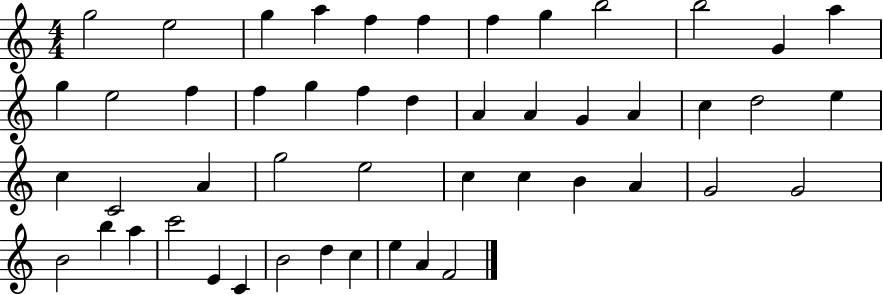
G5/h E5/h G5/q A5/q F5/q F5/q F5/q G5/q B5/h B5/h G4/q A5/q G5/q E5/h F5/q F5/q G5/q F5/q D5/q A4/q A4/q G4/q A4/q C5/q D5/h E5/q C5/q C4/h A4/q G5/h E5/h C5/q C5/q B4/q A4/q G4/h G4/h B4/h B5/q A5/q C6/h E4/q C4/q B4/h D5/q C5/q E5/q A4/q F4/h